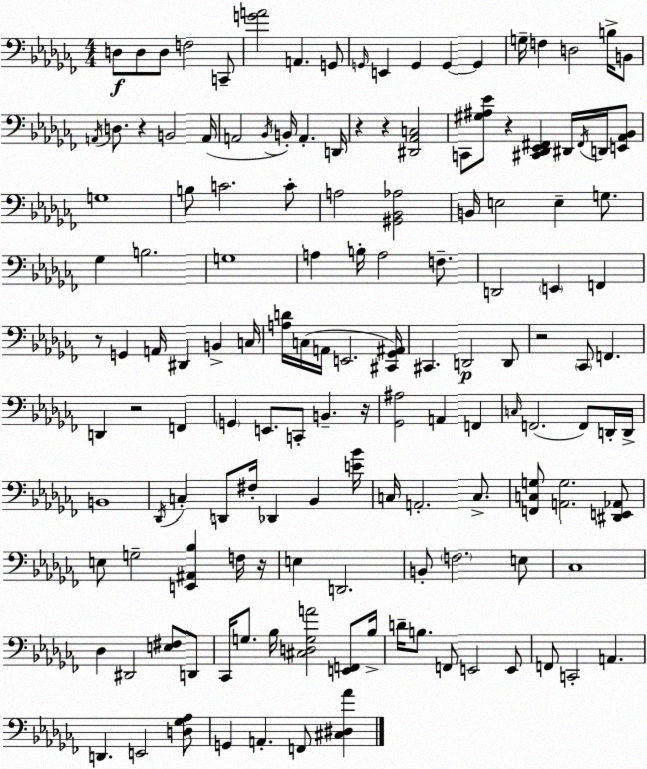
X:1
T:
M:4/4
L:1/8
K:Abm clef=bass
!f!=D, =D, =D, =F,4 !tenuto!=C,, | [=G=A]4 =A,,3 =G,, | {=G,,/2} =E,,2 =G,,2 =G,,2- =G,,2 | !tenuto!=G,/2 =F,2 =D,4 !accent!=B,/2 =B,, |
{/=A,,/2} =D,3/2 z2 =B,,4 (=A,,/2 | =A,,4 {/B,,/2} .=B,,/2) .=A,,3 =D,,/2 | z2 z2 [^D,,A,,=C,]4 | =C,, [^G,^A,E] z2 [^C,,D,,E,,^F,,]2 ^D,,/2 {/^F,,/2} =D,,/2 [=E,,_A,,B,,] |
=G,8 | =B, =C6 .=C | =A,4 [^G,,B,,_A,]4 | =B,,/2 =E,4 !tenuto!=E,2 =G,3/2 |
G,2 =B,6 | =G,8 | =A,2 .=B,/2 =A,4 !tenuto!=F,3/2 | =D,,4 =E,,2 =F,,2 |
z =G,,2 =A,,/2 ^D,,2 !accent!=B,,2 =C,/2 | [=A,=D]/2 (=C,/2 =A,,/2 =E,,6 [^C,,G,,^A,,]/2) | ^C,,3 !p!=D,,4 =D,, | z4 C,, =F,,3 |
=D,,2 z4 =F,,2 | =G,,2 =E,,3/2 .=C,, !tenuto!=B,,3 z/2 | [G,,^A,]4 =A,,2 =F,,2 | {=C,/2} (=F,,6 =F,,) .=D,,/2 !accent!=D,,/2 |
=B,,8 | {/D,,/2} .=C,2 =D,, .^F,/2 _D,,2 B,,2 [=EB]/2 | =C,/2 .=A,,6 !accent!=C,3/2 | [=F,,=C,=G,] [=A,,=G,]6 [^D,,=E,,_A,,] |
=E, !tenuto!=G,4 [=E,,^A,,B,]2 =F,/2 z/2 | =E,2 =D,,6 | .=B,, =F,6 =E, | C,8 |
D,2 ^D,,4 [=E,^F,] =D,, | C,,/2 =G,3/2 B,/2 [^C,=D,=G,=A]4 [=E,,=F,,] !accent!B,/2 | !tenuto!=D/2 =B,3/2 =F,, =E,,4 =E,, | =F,, .=C,,4 =A,,3 |
=D,,3 =E,,4 [=D,G,A,] | =G,,2 .=A,,3 =F,, [^C,^D,_A]2 |]